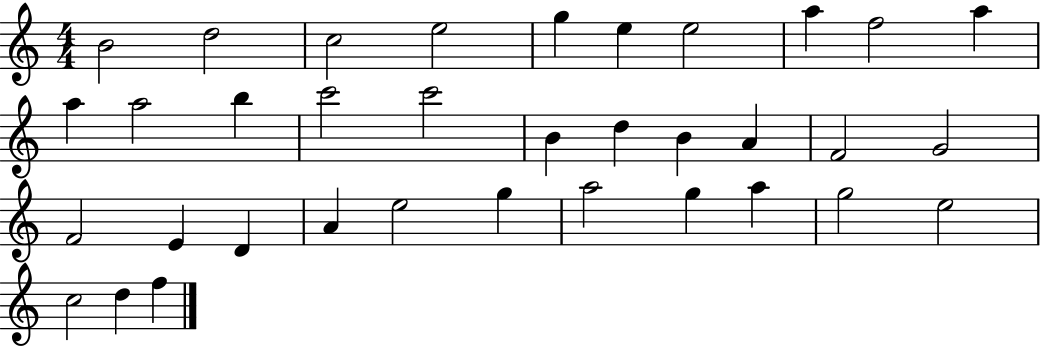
{
  \clef treble
  \numericTimeSignature
  \time 4/4
  \key c \major
  b'2 d''2 | c''2 e''2 | g''4 e''4 e''2 | a''4 f''2 a''4 | \break a''4 a''2 b''4 | c'''2 c'''2 | b'4 d''4 b'4 a'4 | f'2 g'2 | \break f'2 e'4 d'4 | a'4 e''2 g''4 | a''2 g''4 a''4 | g''2 e''2 | \break c''2 d''4 f''4 | \bar "|."
}